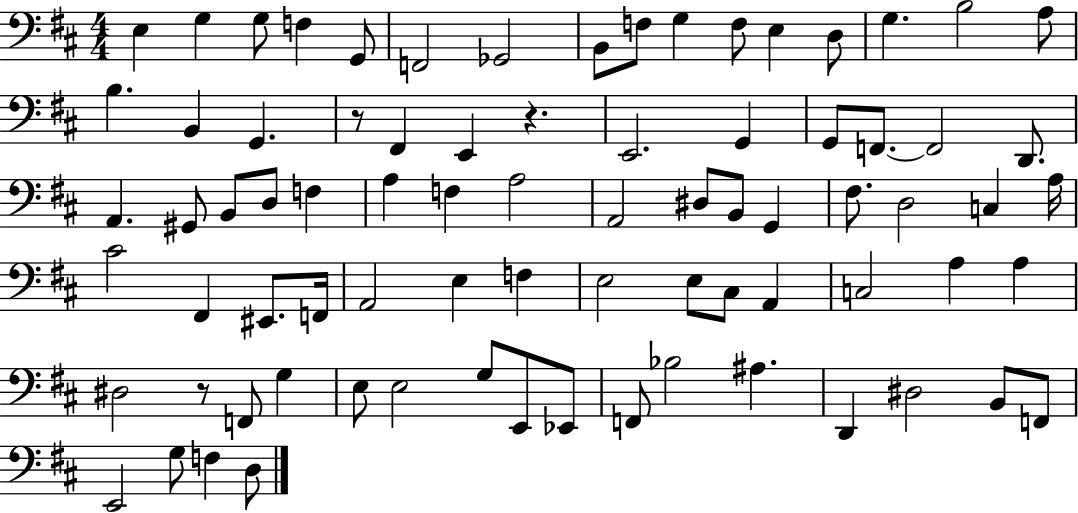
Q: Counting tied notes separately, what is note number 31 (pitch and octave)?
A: D3